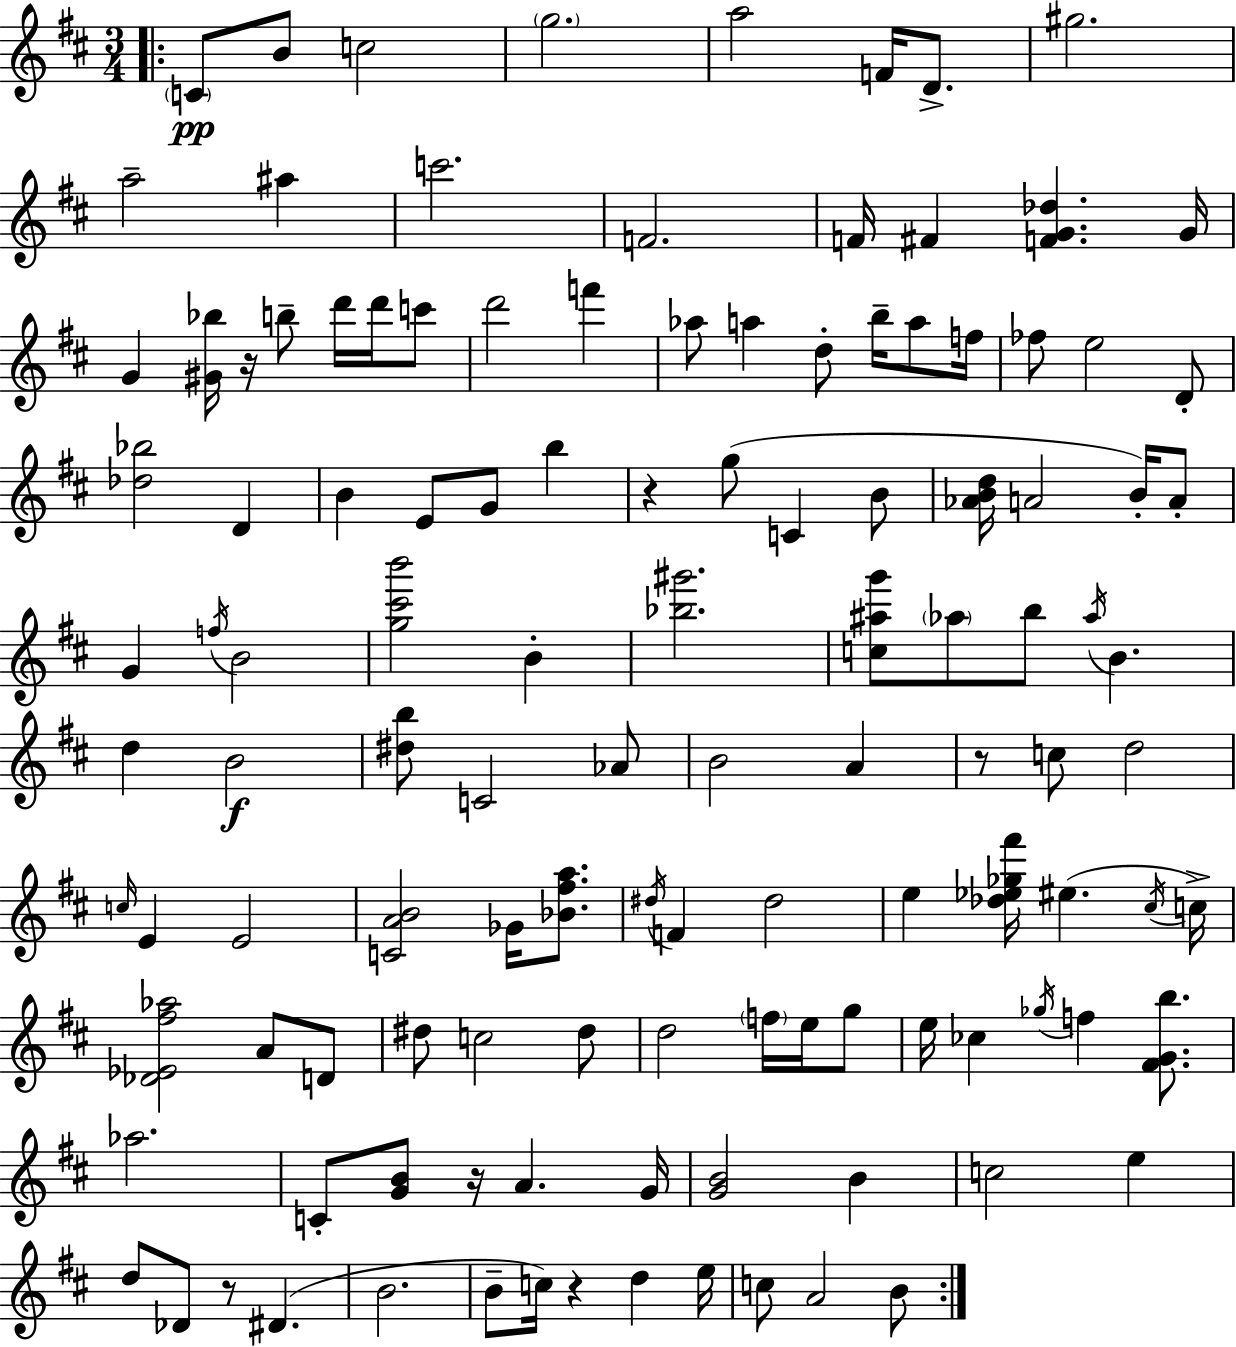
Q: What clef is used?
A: treble